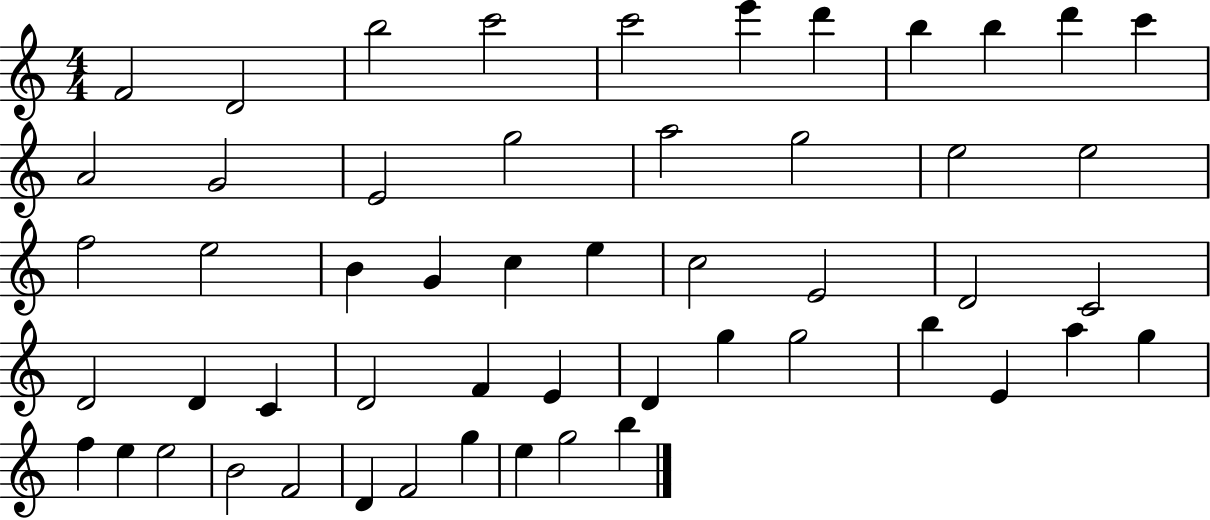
{
  \clef treble
  \numericTimeSignature
  \time 4/4
  \key c \major
  f'2 d'2 | b''2 c'''2 | c'''2 e'''4 d'''4 | b''4 b''4 d'''4 c'''4 | \break a'2 g'2 | e'2 g''2 | a''2 g''2 | e''2 e''2 | \break f''2 e''2 | b'4 g'4 c''4 e''4 | c''2 e'2 | d'2 c'2 | \break d'2 d'4 c'4 | d'2 f'4 e'4 | d'4 g''4 g''2 | b''4 e'4 a''4 g''4 | \break f''4 e''4 e''2 | b'2 f'2 | d'4 f'2 g''4 | e''4 g''2 b''4 | \break \bar "|."
}